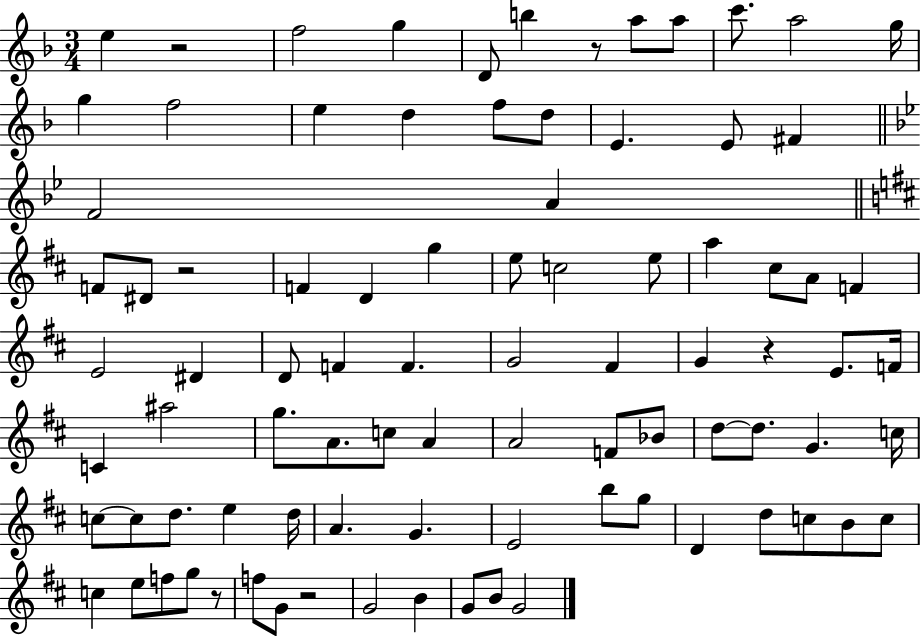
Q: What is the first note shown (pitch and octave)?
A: E5